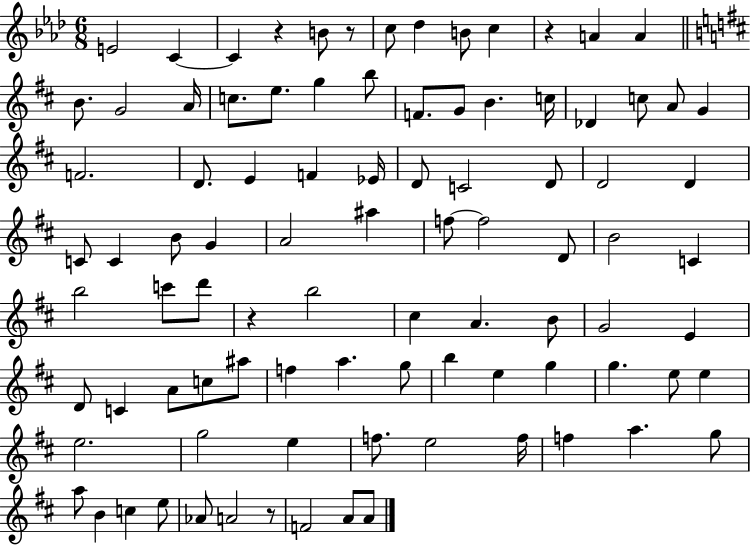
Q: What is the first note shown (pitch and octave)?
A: E4